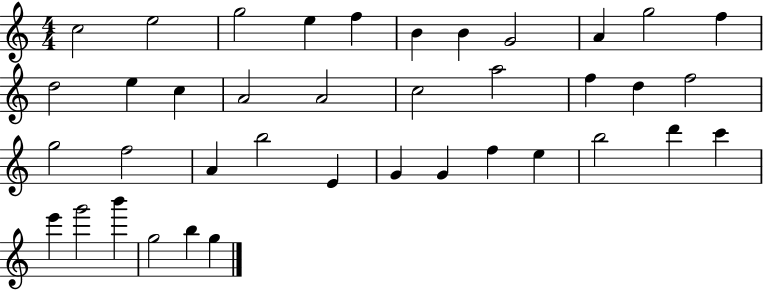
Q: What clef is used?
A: treble